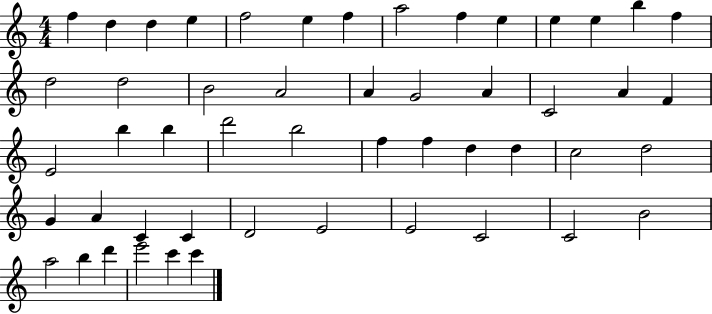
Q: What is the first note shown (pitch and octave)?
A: F5